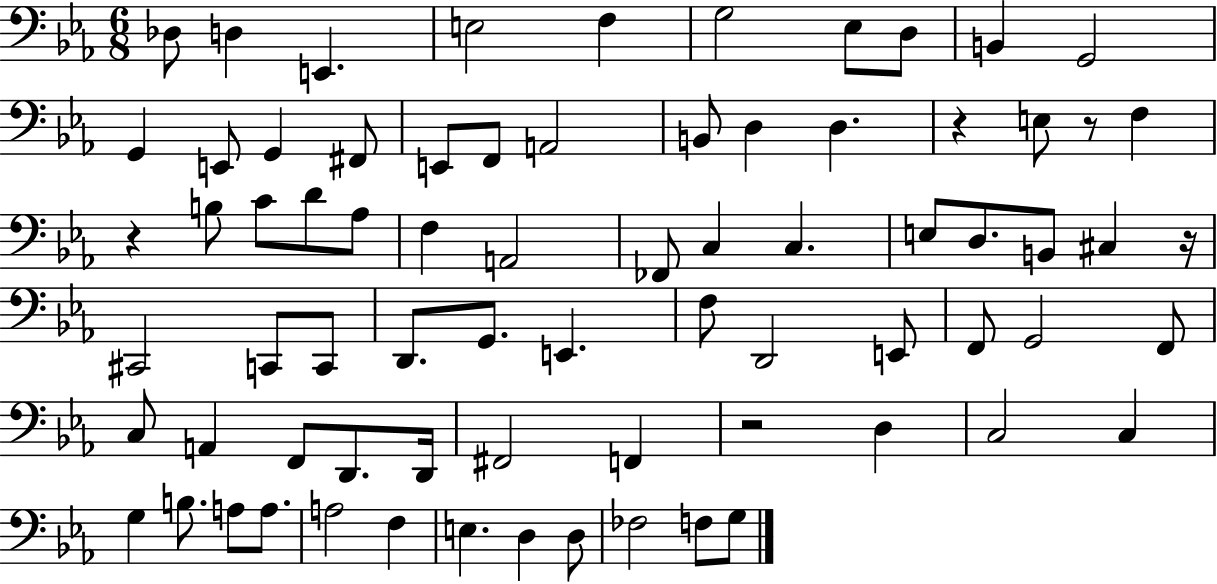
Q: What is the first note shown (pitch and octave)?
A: Db3